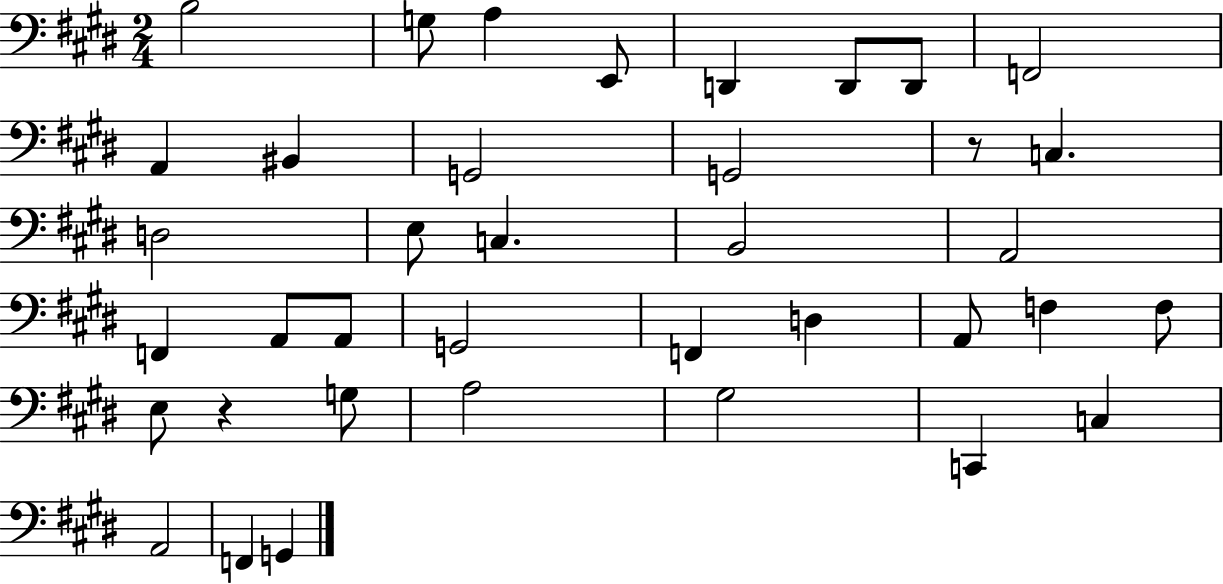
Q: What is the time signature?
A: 2/4